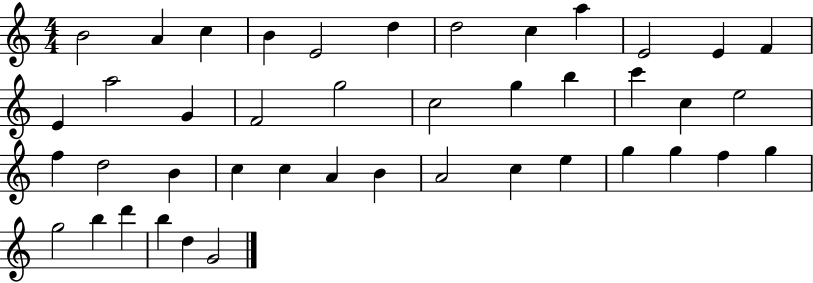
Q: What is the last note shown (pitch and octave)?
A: G4